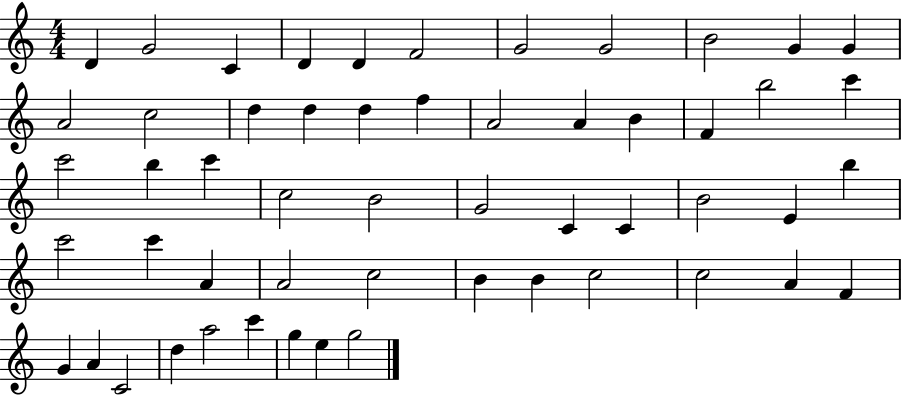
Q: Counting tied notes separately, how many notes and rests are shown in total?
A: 54